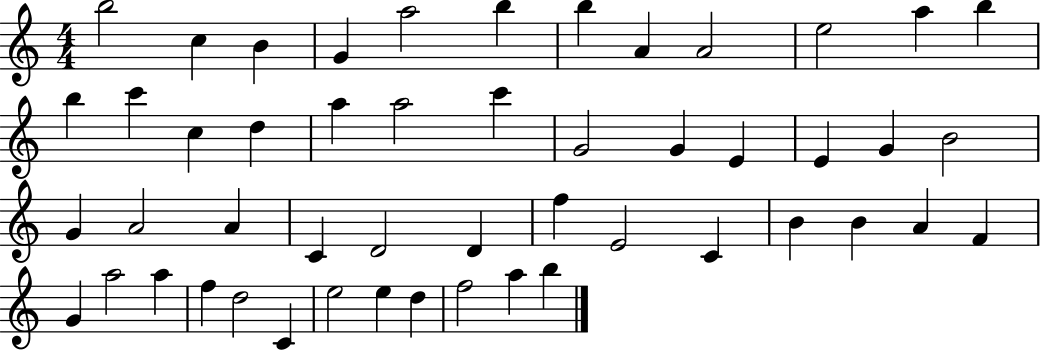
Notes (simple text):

B5/h C5/q B4/q G4/q A5/h B5/q B5/q A4/q A4/h E5/h A5/q B5/q B5/q C6/q C5/q D5/q A5/q A5/h C6/q G4/h G4/q E4/q E4/q G4/q B4/h G4/q A4/h A4/q C4/q D4/h D4/q F5/q E4/h C4/q B4/q B4/q A4/q F4/q G4/q A5/h A5/q F5/q D5/h C4/q E5/h E5/q D5/q F5/h A5/q B5/q